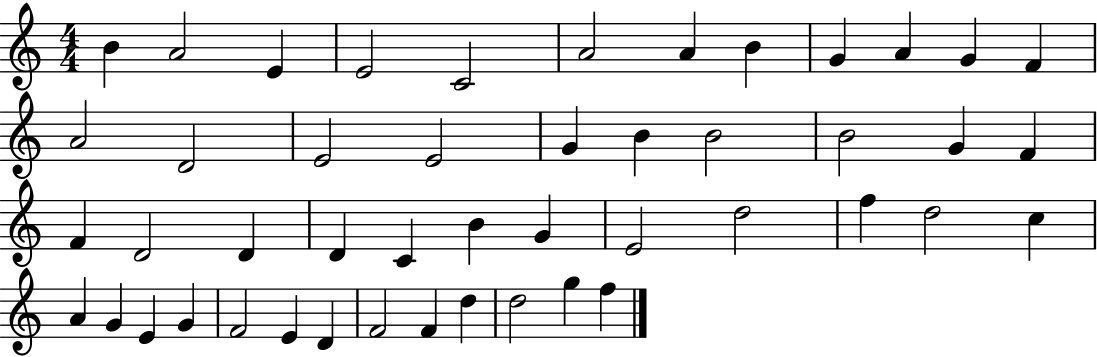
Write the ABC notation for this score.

X:1
T:
M:4/4
L:1/8
K:C
B2 A4 E2 | E4 C4 | A4 A2 B2 | G2 A2 G2 F2 |
A4 D4 | E4 E4 | G2 B2 B4 | B4 G2 F2 |
F2 D4 D2 | D2 C2 B2 G2 | E4 d4 | f2 d4 c2 |
A2 G2 E2 G2 | F4 E2 D2 | F4 F2 d2 | d4 g2 f2 |]